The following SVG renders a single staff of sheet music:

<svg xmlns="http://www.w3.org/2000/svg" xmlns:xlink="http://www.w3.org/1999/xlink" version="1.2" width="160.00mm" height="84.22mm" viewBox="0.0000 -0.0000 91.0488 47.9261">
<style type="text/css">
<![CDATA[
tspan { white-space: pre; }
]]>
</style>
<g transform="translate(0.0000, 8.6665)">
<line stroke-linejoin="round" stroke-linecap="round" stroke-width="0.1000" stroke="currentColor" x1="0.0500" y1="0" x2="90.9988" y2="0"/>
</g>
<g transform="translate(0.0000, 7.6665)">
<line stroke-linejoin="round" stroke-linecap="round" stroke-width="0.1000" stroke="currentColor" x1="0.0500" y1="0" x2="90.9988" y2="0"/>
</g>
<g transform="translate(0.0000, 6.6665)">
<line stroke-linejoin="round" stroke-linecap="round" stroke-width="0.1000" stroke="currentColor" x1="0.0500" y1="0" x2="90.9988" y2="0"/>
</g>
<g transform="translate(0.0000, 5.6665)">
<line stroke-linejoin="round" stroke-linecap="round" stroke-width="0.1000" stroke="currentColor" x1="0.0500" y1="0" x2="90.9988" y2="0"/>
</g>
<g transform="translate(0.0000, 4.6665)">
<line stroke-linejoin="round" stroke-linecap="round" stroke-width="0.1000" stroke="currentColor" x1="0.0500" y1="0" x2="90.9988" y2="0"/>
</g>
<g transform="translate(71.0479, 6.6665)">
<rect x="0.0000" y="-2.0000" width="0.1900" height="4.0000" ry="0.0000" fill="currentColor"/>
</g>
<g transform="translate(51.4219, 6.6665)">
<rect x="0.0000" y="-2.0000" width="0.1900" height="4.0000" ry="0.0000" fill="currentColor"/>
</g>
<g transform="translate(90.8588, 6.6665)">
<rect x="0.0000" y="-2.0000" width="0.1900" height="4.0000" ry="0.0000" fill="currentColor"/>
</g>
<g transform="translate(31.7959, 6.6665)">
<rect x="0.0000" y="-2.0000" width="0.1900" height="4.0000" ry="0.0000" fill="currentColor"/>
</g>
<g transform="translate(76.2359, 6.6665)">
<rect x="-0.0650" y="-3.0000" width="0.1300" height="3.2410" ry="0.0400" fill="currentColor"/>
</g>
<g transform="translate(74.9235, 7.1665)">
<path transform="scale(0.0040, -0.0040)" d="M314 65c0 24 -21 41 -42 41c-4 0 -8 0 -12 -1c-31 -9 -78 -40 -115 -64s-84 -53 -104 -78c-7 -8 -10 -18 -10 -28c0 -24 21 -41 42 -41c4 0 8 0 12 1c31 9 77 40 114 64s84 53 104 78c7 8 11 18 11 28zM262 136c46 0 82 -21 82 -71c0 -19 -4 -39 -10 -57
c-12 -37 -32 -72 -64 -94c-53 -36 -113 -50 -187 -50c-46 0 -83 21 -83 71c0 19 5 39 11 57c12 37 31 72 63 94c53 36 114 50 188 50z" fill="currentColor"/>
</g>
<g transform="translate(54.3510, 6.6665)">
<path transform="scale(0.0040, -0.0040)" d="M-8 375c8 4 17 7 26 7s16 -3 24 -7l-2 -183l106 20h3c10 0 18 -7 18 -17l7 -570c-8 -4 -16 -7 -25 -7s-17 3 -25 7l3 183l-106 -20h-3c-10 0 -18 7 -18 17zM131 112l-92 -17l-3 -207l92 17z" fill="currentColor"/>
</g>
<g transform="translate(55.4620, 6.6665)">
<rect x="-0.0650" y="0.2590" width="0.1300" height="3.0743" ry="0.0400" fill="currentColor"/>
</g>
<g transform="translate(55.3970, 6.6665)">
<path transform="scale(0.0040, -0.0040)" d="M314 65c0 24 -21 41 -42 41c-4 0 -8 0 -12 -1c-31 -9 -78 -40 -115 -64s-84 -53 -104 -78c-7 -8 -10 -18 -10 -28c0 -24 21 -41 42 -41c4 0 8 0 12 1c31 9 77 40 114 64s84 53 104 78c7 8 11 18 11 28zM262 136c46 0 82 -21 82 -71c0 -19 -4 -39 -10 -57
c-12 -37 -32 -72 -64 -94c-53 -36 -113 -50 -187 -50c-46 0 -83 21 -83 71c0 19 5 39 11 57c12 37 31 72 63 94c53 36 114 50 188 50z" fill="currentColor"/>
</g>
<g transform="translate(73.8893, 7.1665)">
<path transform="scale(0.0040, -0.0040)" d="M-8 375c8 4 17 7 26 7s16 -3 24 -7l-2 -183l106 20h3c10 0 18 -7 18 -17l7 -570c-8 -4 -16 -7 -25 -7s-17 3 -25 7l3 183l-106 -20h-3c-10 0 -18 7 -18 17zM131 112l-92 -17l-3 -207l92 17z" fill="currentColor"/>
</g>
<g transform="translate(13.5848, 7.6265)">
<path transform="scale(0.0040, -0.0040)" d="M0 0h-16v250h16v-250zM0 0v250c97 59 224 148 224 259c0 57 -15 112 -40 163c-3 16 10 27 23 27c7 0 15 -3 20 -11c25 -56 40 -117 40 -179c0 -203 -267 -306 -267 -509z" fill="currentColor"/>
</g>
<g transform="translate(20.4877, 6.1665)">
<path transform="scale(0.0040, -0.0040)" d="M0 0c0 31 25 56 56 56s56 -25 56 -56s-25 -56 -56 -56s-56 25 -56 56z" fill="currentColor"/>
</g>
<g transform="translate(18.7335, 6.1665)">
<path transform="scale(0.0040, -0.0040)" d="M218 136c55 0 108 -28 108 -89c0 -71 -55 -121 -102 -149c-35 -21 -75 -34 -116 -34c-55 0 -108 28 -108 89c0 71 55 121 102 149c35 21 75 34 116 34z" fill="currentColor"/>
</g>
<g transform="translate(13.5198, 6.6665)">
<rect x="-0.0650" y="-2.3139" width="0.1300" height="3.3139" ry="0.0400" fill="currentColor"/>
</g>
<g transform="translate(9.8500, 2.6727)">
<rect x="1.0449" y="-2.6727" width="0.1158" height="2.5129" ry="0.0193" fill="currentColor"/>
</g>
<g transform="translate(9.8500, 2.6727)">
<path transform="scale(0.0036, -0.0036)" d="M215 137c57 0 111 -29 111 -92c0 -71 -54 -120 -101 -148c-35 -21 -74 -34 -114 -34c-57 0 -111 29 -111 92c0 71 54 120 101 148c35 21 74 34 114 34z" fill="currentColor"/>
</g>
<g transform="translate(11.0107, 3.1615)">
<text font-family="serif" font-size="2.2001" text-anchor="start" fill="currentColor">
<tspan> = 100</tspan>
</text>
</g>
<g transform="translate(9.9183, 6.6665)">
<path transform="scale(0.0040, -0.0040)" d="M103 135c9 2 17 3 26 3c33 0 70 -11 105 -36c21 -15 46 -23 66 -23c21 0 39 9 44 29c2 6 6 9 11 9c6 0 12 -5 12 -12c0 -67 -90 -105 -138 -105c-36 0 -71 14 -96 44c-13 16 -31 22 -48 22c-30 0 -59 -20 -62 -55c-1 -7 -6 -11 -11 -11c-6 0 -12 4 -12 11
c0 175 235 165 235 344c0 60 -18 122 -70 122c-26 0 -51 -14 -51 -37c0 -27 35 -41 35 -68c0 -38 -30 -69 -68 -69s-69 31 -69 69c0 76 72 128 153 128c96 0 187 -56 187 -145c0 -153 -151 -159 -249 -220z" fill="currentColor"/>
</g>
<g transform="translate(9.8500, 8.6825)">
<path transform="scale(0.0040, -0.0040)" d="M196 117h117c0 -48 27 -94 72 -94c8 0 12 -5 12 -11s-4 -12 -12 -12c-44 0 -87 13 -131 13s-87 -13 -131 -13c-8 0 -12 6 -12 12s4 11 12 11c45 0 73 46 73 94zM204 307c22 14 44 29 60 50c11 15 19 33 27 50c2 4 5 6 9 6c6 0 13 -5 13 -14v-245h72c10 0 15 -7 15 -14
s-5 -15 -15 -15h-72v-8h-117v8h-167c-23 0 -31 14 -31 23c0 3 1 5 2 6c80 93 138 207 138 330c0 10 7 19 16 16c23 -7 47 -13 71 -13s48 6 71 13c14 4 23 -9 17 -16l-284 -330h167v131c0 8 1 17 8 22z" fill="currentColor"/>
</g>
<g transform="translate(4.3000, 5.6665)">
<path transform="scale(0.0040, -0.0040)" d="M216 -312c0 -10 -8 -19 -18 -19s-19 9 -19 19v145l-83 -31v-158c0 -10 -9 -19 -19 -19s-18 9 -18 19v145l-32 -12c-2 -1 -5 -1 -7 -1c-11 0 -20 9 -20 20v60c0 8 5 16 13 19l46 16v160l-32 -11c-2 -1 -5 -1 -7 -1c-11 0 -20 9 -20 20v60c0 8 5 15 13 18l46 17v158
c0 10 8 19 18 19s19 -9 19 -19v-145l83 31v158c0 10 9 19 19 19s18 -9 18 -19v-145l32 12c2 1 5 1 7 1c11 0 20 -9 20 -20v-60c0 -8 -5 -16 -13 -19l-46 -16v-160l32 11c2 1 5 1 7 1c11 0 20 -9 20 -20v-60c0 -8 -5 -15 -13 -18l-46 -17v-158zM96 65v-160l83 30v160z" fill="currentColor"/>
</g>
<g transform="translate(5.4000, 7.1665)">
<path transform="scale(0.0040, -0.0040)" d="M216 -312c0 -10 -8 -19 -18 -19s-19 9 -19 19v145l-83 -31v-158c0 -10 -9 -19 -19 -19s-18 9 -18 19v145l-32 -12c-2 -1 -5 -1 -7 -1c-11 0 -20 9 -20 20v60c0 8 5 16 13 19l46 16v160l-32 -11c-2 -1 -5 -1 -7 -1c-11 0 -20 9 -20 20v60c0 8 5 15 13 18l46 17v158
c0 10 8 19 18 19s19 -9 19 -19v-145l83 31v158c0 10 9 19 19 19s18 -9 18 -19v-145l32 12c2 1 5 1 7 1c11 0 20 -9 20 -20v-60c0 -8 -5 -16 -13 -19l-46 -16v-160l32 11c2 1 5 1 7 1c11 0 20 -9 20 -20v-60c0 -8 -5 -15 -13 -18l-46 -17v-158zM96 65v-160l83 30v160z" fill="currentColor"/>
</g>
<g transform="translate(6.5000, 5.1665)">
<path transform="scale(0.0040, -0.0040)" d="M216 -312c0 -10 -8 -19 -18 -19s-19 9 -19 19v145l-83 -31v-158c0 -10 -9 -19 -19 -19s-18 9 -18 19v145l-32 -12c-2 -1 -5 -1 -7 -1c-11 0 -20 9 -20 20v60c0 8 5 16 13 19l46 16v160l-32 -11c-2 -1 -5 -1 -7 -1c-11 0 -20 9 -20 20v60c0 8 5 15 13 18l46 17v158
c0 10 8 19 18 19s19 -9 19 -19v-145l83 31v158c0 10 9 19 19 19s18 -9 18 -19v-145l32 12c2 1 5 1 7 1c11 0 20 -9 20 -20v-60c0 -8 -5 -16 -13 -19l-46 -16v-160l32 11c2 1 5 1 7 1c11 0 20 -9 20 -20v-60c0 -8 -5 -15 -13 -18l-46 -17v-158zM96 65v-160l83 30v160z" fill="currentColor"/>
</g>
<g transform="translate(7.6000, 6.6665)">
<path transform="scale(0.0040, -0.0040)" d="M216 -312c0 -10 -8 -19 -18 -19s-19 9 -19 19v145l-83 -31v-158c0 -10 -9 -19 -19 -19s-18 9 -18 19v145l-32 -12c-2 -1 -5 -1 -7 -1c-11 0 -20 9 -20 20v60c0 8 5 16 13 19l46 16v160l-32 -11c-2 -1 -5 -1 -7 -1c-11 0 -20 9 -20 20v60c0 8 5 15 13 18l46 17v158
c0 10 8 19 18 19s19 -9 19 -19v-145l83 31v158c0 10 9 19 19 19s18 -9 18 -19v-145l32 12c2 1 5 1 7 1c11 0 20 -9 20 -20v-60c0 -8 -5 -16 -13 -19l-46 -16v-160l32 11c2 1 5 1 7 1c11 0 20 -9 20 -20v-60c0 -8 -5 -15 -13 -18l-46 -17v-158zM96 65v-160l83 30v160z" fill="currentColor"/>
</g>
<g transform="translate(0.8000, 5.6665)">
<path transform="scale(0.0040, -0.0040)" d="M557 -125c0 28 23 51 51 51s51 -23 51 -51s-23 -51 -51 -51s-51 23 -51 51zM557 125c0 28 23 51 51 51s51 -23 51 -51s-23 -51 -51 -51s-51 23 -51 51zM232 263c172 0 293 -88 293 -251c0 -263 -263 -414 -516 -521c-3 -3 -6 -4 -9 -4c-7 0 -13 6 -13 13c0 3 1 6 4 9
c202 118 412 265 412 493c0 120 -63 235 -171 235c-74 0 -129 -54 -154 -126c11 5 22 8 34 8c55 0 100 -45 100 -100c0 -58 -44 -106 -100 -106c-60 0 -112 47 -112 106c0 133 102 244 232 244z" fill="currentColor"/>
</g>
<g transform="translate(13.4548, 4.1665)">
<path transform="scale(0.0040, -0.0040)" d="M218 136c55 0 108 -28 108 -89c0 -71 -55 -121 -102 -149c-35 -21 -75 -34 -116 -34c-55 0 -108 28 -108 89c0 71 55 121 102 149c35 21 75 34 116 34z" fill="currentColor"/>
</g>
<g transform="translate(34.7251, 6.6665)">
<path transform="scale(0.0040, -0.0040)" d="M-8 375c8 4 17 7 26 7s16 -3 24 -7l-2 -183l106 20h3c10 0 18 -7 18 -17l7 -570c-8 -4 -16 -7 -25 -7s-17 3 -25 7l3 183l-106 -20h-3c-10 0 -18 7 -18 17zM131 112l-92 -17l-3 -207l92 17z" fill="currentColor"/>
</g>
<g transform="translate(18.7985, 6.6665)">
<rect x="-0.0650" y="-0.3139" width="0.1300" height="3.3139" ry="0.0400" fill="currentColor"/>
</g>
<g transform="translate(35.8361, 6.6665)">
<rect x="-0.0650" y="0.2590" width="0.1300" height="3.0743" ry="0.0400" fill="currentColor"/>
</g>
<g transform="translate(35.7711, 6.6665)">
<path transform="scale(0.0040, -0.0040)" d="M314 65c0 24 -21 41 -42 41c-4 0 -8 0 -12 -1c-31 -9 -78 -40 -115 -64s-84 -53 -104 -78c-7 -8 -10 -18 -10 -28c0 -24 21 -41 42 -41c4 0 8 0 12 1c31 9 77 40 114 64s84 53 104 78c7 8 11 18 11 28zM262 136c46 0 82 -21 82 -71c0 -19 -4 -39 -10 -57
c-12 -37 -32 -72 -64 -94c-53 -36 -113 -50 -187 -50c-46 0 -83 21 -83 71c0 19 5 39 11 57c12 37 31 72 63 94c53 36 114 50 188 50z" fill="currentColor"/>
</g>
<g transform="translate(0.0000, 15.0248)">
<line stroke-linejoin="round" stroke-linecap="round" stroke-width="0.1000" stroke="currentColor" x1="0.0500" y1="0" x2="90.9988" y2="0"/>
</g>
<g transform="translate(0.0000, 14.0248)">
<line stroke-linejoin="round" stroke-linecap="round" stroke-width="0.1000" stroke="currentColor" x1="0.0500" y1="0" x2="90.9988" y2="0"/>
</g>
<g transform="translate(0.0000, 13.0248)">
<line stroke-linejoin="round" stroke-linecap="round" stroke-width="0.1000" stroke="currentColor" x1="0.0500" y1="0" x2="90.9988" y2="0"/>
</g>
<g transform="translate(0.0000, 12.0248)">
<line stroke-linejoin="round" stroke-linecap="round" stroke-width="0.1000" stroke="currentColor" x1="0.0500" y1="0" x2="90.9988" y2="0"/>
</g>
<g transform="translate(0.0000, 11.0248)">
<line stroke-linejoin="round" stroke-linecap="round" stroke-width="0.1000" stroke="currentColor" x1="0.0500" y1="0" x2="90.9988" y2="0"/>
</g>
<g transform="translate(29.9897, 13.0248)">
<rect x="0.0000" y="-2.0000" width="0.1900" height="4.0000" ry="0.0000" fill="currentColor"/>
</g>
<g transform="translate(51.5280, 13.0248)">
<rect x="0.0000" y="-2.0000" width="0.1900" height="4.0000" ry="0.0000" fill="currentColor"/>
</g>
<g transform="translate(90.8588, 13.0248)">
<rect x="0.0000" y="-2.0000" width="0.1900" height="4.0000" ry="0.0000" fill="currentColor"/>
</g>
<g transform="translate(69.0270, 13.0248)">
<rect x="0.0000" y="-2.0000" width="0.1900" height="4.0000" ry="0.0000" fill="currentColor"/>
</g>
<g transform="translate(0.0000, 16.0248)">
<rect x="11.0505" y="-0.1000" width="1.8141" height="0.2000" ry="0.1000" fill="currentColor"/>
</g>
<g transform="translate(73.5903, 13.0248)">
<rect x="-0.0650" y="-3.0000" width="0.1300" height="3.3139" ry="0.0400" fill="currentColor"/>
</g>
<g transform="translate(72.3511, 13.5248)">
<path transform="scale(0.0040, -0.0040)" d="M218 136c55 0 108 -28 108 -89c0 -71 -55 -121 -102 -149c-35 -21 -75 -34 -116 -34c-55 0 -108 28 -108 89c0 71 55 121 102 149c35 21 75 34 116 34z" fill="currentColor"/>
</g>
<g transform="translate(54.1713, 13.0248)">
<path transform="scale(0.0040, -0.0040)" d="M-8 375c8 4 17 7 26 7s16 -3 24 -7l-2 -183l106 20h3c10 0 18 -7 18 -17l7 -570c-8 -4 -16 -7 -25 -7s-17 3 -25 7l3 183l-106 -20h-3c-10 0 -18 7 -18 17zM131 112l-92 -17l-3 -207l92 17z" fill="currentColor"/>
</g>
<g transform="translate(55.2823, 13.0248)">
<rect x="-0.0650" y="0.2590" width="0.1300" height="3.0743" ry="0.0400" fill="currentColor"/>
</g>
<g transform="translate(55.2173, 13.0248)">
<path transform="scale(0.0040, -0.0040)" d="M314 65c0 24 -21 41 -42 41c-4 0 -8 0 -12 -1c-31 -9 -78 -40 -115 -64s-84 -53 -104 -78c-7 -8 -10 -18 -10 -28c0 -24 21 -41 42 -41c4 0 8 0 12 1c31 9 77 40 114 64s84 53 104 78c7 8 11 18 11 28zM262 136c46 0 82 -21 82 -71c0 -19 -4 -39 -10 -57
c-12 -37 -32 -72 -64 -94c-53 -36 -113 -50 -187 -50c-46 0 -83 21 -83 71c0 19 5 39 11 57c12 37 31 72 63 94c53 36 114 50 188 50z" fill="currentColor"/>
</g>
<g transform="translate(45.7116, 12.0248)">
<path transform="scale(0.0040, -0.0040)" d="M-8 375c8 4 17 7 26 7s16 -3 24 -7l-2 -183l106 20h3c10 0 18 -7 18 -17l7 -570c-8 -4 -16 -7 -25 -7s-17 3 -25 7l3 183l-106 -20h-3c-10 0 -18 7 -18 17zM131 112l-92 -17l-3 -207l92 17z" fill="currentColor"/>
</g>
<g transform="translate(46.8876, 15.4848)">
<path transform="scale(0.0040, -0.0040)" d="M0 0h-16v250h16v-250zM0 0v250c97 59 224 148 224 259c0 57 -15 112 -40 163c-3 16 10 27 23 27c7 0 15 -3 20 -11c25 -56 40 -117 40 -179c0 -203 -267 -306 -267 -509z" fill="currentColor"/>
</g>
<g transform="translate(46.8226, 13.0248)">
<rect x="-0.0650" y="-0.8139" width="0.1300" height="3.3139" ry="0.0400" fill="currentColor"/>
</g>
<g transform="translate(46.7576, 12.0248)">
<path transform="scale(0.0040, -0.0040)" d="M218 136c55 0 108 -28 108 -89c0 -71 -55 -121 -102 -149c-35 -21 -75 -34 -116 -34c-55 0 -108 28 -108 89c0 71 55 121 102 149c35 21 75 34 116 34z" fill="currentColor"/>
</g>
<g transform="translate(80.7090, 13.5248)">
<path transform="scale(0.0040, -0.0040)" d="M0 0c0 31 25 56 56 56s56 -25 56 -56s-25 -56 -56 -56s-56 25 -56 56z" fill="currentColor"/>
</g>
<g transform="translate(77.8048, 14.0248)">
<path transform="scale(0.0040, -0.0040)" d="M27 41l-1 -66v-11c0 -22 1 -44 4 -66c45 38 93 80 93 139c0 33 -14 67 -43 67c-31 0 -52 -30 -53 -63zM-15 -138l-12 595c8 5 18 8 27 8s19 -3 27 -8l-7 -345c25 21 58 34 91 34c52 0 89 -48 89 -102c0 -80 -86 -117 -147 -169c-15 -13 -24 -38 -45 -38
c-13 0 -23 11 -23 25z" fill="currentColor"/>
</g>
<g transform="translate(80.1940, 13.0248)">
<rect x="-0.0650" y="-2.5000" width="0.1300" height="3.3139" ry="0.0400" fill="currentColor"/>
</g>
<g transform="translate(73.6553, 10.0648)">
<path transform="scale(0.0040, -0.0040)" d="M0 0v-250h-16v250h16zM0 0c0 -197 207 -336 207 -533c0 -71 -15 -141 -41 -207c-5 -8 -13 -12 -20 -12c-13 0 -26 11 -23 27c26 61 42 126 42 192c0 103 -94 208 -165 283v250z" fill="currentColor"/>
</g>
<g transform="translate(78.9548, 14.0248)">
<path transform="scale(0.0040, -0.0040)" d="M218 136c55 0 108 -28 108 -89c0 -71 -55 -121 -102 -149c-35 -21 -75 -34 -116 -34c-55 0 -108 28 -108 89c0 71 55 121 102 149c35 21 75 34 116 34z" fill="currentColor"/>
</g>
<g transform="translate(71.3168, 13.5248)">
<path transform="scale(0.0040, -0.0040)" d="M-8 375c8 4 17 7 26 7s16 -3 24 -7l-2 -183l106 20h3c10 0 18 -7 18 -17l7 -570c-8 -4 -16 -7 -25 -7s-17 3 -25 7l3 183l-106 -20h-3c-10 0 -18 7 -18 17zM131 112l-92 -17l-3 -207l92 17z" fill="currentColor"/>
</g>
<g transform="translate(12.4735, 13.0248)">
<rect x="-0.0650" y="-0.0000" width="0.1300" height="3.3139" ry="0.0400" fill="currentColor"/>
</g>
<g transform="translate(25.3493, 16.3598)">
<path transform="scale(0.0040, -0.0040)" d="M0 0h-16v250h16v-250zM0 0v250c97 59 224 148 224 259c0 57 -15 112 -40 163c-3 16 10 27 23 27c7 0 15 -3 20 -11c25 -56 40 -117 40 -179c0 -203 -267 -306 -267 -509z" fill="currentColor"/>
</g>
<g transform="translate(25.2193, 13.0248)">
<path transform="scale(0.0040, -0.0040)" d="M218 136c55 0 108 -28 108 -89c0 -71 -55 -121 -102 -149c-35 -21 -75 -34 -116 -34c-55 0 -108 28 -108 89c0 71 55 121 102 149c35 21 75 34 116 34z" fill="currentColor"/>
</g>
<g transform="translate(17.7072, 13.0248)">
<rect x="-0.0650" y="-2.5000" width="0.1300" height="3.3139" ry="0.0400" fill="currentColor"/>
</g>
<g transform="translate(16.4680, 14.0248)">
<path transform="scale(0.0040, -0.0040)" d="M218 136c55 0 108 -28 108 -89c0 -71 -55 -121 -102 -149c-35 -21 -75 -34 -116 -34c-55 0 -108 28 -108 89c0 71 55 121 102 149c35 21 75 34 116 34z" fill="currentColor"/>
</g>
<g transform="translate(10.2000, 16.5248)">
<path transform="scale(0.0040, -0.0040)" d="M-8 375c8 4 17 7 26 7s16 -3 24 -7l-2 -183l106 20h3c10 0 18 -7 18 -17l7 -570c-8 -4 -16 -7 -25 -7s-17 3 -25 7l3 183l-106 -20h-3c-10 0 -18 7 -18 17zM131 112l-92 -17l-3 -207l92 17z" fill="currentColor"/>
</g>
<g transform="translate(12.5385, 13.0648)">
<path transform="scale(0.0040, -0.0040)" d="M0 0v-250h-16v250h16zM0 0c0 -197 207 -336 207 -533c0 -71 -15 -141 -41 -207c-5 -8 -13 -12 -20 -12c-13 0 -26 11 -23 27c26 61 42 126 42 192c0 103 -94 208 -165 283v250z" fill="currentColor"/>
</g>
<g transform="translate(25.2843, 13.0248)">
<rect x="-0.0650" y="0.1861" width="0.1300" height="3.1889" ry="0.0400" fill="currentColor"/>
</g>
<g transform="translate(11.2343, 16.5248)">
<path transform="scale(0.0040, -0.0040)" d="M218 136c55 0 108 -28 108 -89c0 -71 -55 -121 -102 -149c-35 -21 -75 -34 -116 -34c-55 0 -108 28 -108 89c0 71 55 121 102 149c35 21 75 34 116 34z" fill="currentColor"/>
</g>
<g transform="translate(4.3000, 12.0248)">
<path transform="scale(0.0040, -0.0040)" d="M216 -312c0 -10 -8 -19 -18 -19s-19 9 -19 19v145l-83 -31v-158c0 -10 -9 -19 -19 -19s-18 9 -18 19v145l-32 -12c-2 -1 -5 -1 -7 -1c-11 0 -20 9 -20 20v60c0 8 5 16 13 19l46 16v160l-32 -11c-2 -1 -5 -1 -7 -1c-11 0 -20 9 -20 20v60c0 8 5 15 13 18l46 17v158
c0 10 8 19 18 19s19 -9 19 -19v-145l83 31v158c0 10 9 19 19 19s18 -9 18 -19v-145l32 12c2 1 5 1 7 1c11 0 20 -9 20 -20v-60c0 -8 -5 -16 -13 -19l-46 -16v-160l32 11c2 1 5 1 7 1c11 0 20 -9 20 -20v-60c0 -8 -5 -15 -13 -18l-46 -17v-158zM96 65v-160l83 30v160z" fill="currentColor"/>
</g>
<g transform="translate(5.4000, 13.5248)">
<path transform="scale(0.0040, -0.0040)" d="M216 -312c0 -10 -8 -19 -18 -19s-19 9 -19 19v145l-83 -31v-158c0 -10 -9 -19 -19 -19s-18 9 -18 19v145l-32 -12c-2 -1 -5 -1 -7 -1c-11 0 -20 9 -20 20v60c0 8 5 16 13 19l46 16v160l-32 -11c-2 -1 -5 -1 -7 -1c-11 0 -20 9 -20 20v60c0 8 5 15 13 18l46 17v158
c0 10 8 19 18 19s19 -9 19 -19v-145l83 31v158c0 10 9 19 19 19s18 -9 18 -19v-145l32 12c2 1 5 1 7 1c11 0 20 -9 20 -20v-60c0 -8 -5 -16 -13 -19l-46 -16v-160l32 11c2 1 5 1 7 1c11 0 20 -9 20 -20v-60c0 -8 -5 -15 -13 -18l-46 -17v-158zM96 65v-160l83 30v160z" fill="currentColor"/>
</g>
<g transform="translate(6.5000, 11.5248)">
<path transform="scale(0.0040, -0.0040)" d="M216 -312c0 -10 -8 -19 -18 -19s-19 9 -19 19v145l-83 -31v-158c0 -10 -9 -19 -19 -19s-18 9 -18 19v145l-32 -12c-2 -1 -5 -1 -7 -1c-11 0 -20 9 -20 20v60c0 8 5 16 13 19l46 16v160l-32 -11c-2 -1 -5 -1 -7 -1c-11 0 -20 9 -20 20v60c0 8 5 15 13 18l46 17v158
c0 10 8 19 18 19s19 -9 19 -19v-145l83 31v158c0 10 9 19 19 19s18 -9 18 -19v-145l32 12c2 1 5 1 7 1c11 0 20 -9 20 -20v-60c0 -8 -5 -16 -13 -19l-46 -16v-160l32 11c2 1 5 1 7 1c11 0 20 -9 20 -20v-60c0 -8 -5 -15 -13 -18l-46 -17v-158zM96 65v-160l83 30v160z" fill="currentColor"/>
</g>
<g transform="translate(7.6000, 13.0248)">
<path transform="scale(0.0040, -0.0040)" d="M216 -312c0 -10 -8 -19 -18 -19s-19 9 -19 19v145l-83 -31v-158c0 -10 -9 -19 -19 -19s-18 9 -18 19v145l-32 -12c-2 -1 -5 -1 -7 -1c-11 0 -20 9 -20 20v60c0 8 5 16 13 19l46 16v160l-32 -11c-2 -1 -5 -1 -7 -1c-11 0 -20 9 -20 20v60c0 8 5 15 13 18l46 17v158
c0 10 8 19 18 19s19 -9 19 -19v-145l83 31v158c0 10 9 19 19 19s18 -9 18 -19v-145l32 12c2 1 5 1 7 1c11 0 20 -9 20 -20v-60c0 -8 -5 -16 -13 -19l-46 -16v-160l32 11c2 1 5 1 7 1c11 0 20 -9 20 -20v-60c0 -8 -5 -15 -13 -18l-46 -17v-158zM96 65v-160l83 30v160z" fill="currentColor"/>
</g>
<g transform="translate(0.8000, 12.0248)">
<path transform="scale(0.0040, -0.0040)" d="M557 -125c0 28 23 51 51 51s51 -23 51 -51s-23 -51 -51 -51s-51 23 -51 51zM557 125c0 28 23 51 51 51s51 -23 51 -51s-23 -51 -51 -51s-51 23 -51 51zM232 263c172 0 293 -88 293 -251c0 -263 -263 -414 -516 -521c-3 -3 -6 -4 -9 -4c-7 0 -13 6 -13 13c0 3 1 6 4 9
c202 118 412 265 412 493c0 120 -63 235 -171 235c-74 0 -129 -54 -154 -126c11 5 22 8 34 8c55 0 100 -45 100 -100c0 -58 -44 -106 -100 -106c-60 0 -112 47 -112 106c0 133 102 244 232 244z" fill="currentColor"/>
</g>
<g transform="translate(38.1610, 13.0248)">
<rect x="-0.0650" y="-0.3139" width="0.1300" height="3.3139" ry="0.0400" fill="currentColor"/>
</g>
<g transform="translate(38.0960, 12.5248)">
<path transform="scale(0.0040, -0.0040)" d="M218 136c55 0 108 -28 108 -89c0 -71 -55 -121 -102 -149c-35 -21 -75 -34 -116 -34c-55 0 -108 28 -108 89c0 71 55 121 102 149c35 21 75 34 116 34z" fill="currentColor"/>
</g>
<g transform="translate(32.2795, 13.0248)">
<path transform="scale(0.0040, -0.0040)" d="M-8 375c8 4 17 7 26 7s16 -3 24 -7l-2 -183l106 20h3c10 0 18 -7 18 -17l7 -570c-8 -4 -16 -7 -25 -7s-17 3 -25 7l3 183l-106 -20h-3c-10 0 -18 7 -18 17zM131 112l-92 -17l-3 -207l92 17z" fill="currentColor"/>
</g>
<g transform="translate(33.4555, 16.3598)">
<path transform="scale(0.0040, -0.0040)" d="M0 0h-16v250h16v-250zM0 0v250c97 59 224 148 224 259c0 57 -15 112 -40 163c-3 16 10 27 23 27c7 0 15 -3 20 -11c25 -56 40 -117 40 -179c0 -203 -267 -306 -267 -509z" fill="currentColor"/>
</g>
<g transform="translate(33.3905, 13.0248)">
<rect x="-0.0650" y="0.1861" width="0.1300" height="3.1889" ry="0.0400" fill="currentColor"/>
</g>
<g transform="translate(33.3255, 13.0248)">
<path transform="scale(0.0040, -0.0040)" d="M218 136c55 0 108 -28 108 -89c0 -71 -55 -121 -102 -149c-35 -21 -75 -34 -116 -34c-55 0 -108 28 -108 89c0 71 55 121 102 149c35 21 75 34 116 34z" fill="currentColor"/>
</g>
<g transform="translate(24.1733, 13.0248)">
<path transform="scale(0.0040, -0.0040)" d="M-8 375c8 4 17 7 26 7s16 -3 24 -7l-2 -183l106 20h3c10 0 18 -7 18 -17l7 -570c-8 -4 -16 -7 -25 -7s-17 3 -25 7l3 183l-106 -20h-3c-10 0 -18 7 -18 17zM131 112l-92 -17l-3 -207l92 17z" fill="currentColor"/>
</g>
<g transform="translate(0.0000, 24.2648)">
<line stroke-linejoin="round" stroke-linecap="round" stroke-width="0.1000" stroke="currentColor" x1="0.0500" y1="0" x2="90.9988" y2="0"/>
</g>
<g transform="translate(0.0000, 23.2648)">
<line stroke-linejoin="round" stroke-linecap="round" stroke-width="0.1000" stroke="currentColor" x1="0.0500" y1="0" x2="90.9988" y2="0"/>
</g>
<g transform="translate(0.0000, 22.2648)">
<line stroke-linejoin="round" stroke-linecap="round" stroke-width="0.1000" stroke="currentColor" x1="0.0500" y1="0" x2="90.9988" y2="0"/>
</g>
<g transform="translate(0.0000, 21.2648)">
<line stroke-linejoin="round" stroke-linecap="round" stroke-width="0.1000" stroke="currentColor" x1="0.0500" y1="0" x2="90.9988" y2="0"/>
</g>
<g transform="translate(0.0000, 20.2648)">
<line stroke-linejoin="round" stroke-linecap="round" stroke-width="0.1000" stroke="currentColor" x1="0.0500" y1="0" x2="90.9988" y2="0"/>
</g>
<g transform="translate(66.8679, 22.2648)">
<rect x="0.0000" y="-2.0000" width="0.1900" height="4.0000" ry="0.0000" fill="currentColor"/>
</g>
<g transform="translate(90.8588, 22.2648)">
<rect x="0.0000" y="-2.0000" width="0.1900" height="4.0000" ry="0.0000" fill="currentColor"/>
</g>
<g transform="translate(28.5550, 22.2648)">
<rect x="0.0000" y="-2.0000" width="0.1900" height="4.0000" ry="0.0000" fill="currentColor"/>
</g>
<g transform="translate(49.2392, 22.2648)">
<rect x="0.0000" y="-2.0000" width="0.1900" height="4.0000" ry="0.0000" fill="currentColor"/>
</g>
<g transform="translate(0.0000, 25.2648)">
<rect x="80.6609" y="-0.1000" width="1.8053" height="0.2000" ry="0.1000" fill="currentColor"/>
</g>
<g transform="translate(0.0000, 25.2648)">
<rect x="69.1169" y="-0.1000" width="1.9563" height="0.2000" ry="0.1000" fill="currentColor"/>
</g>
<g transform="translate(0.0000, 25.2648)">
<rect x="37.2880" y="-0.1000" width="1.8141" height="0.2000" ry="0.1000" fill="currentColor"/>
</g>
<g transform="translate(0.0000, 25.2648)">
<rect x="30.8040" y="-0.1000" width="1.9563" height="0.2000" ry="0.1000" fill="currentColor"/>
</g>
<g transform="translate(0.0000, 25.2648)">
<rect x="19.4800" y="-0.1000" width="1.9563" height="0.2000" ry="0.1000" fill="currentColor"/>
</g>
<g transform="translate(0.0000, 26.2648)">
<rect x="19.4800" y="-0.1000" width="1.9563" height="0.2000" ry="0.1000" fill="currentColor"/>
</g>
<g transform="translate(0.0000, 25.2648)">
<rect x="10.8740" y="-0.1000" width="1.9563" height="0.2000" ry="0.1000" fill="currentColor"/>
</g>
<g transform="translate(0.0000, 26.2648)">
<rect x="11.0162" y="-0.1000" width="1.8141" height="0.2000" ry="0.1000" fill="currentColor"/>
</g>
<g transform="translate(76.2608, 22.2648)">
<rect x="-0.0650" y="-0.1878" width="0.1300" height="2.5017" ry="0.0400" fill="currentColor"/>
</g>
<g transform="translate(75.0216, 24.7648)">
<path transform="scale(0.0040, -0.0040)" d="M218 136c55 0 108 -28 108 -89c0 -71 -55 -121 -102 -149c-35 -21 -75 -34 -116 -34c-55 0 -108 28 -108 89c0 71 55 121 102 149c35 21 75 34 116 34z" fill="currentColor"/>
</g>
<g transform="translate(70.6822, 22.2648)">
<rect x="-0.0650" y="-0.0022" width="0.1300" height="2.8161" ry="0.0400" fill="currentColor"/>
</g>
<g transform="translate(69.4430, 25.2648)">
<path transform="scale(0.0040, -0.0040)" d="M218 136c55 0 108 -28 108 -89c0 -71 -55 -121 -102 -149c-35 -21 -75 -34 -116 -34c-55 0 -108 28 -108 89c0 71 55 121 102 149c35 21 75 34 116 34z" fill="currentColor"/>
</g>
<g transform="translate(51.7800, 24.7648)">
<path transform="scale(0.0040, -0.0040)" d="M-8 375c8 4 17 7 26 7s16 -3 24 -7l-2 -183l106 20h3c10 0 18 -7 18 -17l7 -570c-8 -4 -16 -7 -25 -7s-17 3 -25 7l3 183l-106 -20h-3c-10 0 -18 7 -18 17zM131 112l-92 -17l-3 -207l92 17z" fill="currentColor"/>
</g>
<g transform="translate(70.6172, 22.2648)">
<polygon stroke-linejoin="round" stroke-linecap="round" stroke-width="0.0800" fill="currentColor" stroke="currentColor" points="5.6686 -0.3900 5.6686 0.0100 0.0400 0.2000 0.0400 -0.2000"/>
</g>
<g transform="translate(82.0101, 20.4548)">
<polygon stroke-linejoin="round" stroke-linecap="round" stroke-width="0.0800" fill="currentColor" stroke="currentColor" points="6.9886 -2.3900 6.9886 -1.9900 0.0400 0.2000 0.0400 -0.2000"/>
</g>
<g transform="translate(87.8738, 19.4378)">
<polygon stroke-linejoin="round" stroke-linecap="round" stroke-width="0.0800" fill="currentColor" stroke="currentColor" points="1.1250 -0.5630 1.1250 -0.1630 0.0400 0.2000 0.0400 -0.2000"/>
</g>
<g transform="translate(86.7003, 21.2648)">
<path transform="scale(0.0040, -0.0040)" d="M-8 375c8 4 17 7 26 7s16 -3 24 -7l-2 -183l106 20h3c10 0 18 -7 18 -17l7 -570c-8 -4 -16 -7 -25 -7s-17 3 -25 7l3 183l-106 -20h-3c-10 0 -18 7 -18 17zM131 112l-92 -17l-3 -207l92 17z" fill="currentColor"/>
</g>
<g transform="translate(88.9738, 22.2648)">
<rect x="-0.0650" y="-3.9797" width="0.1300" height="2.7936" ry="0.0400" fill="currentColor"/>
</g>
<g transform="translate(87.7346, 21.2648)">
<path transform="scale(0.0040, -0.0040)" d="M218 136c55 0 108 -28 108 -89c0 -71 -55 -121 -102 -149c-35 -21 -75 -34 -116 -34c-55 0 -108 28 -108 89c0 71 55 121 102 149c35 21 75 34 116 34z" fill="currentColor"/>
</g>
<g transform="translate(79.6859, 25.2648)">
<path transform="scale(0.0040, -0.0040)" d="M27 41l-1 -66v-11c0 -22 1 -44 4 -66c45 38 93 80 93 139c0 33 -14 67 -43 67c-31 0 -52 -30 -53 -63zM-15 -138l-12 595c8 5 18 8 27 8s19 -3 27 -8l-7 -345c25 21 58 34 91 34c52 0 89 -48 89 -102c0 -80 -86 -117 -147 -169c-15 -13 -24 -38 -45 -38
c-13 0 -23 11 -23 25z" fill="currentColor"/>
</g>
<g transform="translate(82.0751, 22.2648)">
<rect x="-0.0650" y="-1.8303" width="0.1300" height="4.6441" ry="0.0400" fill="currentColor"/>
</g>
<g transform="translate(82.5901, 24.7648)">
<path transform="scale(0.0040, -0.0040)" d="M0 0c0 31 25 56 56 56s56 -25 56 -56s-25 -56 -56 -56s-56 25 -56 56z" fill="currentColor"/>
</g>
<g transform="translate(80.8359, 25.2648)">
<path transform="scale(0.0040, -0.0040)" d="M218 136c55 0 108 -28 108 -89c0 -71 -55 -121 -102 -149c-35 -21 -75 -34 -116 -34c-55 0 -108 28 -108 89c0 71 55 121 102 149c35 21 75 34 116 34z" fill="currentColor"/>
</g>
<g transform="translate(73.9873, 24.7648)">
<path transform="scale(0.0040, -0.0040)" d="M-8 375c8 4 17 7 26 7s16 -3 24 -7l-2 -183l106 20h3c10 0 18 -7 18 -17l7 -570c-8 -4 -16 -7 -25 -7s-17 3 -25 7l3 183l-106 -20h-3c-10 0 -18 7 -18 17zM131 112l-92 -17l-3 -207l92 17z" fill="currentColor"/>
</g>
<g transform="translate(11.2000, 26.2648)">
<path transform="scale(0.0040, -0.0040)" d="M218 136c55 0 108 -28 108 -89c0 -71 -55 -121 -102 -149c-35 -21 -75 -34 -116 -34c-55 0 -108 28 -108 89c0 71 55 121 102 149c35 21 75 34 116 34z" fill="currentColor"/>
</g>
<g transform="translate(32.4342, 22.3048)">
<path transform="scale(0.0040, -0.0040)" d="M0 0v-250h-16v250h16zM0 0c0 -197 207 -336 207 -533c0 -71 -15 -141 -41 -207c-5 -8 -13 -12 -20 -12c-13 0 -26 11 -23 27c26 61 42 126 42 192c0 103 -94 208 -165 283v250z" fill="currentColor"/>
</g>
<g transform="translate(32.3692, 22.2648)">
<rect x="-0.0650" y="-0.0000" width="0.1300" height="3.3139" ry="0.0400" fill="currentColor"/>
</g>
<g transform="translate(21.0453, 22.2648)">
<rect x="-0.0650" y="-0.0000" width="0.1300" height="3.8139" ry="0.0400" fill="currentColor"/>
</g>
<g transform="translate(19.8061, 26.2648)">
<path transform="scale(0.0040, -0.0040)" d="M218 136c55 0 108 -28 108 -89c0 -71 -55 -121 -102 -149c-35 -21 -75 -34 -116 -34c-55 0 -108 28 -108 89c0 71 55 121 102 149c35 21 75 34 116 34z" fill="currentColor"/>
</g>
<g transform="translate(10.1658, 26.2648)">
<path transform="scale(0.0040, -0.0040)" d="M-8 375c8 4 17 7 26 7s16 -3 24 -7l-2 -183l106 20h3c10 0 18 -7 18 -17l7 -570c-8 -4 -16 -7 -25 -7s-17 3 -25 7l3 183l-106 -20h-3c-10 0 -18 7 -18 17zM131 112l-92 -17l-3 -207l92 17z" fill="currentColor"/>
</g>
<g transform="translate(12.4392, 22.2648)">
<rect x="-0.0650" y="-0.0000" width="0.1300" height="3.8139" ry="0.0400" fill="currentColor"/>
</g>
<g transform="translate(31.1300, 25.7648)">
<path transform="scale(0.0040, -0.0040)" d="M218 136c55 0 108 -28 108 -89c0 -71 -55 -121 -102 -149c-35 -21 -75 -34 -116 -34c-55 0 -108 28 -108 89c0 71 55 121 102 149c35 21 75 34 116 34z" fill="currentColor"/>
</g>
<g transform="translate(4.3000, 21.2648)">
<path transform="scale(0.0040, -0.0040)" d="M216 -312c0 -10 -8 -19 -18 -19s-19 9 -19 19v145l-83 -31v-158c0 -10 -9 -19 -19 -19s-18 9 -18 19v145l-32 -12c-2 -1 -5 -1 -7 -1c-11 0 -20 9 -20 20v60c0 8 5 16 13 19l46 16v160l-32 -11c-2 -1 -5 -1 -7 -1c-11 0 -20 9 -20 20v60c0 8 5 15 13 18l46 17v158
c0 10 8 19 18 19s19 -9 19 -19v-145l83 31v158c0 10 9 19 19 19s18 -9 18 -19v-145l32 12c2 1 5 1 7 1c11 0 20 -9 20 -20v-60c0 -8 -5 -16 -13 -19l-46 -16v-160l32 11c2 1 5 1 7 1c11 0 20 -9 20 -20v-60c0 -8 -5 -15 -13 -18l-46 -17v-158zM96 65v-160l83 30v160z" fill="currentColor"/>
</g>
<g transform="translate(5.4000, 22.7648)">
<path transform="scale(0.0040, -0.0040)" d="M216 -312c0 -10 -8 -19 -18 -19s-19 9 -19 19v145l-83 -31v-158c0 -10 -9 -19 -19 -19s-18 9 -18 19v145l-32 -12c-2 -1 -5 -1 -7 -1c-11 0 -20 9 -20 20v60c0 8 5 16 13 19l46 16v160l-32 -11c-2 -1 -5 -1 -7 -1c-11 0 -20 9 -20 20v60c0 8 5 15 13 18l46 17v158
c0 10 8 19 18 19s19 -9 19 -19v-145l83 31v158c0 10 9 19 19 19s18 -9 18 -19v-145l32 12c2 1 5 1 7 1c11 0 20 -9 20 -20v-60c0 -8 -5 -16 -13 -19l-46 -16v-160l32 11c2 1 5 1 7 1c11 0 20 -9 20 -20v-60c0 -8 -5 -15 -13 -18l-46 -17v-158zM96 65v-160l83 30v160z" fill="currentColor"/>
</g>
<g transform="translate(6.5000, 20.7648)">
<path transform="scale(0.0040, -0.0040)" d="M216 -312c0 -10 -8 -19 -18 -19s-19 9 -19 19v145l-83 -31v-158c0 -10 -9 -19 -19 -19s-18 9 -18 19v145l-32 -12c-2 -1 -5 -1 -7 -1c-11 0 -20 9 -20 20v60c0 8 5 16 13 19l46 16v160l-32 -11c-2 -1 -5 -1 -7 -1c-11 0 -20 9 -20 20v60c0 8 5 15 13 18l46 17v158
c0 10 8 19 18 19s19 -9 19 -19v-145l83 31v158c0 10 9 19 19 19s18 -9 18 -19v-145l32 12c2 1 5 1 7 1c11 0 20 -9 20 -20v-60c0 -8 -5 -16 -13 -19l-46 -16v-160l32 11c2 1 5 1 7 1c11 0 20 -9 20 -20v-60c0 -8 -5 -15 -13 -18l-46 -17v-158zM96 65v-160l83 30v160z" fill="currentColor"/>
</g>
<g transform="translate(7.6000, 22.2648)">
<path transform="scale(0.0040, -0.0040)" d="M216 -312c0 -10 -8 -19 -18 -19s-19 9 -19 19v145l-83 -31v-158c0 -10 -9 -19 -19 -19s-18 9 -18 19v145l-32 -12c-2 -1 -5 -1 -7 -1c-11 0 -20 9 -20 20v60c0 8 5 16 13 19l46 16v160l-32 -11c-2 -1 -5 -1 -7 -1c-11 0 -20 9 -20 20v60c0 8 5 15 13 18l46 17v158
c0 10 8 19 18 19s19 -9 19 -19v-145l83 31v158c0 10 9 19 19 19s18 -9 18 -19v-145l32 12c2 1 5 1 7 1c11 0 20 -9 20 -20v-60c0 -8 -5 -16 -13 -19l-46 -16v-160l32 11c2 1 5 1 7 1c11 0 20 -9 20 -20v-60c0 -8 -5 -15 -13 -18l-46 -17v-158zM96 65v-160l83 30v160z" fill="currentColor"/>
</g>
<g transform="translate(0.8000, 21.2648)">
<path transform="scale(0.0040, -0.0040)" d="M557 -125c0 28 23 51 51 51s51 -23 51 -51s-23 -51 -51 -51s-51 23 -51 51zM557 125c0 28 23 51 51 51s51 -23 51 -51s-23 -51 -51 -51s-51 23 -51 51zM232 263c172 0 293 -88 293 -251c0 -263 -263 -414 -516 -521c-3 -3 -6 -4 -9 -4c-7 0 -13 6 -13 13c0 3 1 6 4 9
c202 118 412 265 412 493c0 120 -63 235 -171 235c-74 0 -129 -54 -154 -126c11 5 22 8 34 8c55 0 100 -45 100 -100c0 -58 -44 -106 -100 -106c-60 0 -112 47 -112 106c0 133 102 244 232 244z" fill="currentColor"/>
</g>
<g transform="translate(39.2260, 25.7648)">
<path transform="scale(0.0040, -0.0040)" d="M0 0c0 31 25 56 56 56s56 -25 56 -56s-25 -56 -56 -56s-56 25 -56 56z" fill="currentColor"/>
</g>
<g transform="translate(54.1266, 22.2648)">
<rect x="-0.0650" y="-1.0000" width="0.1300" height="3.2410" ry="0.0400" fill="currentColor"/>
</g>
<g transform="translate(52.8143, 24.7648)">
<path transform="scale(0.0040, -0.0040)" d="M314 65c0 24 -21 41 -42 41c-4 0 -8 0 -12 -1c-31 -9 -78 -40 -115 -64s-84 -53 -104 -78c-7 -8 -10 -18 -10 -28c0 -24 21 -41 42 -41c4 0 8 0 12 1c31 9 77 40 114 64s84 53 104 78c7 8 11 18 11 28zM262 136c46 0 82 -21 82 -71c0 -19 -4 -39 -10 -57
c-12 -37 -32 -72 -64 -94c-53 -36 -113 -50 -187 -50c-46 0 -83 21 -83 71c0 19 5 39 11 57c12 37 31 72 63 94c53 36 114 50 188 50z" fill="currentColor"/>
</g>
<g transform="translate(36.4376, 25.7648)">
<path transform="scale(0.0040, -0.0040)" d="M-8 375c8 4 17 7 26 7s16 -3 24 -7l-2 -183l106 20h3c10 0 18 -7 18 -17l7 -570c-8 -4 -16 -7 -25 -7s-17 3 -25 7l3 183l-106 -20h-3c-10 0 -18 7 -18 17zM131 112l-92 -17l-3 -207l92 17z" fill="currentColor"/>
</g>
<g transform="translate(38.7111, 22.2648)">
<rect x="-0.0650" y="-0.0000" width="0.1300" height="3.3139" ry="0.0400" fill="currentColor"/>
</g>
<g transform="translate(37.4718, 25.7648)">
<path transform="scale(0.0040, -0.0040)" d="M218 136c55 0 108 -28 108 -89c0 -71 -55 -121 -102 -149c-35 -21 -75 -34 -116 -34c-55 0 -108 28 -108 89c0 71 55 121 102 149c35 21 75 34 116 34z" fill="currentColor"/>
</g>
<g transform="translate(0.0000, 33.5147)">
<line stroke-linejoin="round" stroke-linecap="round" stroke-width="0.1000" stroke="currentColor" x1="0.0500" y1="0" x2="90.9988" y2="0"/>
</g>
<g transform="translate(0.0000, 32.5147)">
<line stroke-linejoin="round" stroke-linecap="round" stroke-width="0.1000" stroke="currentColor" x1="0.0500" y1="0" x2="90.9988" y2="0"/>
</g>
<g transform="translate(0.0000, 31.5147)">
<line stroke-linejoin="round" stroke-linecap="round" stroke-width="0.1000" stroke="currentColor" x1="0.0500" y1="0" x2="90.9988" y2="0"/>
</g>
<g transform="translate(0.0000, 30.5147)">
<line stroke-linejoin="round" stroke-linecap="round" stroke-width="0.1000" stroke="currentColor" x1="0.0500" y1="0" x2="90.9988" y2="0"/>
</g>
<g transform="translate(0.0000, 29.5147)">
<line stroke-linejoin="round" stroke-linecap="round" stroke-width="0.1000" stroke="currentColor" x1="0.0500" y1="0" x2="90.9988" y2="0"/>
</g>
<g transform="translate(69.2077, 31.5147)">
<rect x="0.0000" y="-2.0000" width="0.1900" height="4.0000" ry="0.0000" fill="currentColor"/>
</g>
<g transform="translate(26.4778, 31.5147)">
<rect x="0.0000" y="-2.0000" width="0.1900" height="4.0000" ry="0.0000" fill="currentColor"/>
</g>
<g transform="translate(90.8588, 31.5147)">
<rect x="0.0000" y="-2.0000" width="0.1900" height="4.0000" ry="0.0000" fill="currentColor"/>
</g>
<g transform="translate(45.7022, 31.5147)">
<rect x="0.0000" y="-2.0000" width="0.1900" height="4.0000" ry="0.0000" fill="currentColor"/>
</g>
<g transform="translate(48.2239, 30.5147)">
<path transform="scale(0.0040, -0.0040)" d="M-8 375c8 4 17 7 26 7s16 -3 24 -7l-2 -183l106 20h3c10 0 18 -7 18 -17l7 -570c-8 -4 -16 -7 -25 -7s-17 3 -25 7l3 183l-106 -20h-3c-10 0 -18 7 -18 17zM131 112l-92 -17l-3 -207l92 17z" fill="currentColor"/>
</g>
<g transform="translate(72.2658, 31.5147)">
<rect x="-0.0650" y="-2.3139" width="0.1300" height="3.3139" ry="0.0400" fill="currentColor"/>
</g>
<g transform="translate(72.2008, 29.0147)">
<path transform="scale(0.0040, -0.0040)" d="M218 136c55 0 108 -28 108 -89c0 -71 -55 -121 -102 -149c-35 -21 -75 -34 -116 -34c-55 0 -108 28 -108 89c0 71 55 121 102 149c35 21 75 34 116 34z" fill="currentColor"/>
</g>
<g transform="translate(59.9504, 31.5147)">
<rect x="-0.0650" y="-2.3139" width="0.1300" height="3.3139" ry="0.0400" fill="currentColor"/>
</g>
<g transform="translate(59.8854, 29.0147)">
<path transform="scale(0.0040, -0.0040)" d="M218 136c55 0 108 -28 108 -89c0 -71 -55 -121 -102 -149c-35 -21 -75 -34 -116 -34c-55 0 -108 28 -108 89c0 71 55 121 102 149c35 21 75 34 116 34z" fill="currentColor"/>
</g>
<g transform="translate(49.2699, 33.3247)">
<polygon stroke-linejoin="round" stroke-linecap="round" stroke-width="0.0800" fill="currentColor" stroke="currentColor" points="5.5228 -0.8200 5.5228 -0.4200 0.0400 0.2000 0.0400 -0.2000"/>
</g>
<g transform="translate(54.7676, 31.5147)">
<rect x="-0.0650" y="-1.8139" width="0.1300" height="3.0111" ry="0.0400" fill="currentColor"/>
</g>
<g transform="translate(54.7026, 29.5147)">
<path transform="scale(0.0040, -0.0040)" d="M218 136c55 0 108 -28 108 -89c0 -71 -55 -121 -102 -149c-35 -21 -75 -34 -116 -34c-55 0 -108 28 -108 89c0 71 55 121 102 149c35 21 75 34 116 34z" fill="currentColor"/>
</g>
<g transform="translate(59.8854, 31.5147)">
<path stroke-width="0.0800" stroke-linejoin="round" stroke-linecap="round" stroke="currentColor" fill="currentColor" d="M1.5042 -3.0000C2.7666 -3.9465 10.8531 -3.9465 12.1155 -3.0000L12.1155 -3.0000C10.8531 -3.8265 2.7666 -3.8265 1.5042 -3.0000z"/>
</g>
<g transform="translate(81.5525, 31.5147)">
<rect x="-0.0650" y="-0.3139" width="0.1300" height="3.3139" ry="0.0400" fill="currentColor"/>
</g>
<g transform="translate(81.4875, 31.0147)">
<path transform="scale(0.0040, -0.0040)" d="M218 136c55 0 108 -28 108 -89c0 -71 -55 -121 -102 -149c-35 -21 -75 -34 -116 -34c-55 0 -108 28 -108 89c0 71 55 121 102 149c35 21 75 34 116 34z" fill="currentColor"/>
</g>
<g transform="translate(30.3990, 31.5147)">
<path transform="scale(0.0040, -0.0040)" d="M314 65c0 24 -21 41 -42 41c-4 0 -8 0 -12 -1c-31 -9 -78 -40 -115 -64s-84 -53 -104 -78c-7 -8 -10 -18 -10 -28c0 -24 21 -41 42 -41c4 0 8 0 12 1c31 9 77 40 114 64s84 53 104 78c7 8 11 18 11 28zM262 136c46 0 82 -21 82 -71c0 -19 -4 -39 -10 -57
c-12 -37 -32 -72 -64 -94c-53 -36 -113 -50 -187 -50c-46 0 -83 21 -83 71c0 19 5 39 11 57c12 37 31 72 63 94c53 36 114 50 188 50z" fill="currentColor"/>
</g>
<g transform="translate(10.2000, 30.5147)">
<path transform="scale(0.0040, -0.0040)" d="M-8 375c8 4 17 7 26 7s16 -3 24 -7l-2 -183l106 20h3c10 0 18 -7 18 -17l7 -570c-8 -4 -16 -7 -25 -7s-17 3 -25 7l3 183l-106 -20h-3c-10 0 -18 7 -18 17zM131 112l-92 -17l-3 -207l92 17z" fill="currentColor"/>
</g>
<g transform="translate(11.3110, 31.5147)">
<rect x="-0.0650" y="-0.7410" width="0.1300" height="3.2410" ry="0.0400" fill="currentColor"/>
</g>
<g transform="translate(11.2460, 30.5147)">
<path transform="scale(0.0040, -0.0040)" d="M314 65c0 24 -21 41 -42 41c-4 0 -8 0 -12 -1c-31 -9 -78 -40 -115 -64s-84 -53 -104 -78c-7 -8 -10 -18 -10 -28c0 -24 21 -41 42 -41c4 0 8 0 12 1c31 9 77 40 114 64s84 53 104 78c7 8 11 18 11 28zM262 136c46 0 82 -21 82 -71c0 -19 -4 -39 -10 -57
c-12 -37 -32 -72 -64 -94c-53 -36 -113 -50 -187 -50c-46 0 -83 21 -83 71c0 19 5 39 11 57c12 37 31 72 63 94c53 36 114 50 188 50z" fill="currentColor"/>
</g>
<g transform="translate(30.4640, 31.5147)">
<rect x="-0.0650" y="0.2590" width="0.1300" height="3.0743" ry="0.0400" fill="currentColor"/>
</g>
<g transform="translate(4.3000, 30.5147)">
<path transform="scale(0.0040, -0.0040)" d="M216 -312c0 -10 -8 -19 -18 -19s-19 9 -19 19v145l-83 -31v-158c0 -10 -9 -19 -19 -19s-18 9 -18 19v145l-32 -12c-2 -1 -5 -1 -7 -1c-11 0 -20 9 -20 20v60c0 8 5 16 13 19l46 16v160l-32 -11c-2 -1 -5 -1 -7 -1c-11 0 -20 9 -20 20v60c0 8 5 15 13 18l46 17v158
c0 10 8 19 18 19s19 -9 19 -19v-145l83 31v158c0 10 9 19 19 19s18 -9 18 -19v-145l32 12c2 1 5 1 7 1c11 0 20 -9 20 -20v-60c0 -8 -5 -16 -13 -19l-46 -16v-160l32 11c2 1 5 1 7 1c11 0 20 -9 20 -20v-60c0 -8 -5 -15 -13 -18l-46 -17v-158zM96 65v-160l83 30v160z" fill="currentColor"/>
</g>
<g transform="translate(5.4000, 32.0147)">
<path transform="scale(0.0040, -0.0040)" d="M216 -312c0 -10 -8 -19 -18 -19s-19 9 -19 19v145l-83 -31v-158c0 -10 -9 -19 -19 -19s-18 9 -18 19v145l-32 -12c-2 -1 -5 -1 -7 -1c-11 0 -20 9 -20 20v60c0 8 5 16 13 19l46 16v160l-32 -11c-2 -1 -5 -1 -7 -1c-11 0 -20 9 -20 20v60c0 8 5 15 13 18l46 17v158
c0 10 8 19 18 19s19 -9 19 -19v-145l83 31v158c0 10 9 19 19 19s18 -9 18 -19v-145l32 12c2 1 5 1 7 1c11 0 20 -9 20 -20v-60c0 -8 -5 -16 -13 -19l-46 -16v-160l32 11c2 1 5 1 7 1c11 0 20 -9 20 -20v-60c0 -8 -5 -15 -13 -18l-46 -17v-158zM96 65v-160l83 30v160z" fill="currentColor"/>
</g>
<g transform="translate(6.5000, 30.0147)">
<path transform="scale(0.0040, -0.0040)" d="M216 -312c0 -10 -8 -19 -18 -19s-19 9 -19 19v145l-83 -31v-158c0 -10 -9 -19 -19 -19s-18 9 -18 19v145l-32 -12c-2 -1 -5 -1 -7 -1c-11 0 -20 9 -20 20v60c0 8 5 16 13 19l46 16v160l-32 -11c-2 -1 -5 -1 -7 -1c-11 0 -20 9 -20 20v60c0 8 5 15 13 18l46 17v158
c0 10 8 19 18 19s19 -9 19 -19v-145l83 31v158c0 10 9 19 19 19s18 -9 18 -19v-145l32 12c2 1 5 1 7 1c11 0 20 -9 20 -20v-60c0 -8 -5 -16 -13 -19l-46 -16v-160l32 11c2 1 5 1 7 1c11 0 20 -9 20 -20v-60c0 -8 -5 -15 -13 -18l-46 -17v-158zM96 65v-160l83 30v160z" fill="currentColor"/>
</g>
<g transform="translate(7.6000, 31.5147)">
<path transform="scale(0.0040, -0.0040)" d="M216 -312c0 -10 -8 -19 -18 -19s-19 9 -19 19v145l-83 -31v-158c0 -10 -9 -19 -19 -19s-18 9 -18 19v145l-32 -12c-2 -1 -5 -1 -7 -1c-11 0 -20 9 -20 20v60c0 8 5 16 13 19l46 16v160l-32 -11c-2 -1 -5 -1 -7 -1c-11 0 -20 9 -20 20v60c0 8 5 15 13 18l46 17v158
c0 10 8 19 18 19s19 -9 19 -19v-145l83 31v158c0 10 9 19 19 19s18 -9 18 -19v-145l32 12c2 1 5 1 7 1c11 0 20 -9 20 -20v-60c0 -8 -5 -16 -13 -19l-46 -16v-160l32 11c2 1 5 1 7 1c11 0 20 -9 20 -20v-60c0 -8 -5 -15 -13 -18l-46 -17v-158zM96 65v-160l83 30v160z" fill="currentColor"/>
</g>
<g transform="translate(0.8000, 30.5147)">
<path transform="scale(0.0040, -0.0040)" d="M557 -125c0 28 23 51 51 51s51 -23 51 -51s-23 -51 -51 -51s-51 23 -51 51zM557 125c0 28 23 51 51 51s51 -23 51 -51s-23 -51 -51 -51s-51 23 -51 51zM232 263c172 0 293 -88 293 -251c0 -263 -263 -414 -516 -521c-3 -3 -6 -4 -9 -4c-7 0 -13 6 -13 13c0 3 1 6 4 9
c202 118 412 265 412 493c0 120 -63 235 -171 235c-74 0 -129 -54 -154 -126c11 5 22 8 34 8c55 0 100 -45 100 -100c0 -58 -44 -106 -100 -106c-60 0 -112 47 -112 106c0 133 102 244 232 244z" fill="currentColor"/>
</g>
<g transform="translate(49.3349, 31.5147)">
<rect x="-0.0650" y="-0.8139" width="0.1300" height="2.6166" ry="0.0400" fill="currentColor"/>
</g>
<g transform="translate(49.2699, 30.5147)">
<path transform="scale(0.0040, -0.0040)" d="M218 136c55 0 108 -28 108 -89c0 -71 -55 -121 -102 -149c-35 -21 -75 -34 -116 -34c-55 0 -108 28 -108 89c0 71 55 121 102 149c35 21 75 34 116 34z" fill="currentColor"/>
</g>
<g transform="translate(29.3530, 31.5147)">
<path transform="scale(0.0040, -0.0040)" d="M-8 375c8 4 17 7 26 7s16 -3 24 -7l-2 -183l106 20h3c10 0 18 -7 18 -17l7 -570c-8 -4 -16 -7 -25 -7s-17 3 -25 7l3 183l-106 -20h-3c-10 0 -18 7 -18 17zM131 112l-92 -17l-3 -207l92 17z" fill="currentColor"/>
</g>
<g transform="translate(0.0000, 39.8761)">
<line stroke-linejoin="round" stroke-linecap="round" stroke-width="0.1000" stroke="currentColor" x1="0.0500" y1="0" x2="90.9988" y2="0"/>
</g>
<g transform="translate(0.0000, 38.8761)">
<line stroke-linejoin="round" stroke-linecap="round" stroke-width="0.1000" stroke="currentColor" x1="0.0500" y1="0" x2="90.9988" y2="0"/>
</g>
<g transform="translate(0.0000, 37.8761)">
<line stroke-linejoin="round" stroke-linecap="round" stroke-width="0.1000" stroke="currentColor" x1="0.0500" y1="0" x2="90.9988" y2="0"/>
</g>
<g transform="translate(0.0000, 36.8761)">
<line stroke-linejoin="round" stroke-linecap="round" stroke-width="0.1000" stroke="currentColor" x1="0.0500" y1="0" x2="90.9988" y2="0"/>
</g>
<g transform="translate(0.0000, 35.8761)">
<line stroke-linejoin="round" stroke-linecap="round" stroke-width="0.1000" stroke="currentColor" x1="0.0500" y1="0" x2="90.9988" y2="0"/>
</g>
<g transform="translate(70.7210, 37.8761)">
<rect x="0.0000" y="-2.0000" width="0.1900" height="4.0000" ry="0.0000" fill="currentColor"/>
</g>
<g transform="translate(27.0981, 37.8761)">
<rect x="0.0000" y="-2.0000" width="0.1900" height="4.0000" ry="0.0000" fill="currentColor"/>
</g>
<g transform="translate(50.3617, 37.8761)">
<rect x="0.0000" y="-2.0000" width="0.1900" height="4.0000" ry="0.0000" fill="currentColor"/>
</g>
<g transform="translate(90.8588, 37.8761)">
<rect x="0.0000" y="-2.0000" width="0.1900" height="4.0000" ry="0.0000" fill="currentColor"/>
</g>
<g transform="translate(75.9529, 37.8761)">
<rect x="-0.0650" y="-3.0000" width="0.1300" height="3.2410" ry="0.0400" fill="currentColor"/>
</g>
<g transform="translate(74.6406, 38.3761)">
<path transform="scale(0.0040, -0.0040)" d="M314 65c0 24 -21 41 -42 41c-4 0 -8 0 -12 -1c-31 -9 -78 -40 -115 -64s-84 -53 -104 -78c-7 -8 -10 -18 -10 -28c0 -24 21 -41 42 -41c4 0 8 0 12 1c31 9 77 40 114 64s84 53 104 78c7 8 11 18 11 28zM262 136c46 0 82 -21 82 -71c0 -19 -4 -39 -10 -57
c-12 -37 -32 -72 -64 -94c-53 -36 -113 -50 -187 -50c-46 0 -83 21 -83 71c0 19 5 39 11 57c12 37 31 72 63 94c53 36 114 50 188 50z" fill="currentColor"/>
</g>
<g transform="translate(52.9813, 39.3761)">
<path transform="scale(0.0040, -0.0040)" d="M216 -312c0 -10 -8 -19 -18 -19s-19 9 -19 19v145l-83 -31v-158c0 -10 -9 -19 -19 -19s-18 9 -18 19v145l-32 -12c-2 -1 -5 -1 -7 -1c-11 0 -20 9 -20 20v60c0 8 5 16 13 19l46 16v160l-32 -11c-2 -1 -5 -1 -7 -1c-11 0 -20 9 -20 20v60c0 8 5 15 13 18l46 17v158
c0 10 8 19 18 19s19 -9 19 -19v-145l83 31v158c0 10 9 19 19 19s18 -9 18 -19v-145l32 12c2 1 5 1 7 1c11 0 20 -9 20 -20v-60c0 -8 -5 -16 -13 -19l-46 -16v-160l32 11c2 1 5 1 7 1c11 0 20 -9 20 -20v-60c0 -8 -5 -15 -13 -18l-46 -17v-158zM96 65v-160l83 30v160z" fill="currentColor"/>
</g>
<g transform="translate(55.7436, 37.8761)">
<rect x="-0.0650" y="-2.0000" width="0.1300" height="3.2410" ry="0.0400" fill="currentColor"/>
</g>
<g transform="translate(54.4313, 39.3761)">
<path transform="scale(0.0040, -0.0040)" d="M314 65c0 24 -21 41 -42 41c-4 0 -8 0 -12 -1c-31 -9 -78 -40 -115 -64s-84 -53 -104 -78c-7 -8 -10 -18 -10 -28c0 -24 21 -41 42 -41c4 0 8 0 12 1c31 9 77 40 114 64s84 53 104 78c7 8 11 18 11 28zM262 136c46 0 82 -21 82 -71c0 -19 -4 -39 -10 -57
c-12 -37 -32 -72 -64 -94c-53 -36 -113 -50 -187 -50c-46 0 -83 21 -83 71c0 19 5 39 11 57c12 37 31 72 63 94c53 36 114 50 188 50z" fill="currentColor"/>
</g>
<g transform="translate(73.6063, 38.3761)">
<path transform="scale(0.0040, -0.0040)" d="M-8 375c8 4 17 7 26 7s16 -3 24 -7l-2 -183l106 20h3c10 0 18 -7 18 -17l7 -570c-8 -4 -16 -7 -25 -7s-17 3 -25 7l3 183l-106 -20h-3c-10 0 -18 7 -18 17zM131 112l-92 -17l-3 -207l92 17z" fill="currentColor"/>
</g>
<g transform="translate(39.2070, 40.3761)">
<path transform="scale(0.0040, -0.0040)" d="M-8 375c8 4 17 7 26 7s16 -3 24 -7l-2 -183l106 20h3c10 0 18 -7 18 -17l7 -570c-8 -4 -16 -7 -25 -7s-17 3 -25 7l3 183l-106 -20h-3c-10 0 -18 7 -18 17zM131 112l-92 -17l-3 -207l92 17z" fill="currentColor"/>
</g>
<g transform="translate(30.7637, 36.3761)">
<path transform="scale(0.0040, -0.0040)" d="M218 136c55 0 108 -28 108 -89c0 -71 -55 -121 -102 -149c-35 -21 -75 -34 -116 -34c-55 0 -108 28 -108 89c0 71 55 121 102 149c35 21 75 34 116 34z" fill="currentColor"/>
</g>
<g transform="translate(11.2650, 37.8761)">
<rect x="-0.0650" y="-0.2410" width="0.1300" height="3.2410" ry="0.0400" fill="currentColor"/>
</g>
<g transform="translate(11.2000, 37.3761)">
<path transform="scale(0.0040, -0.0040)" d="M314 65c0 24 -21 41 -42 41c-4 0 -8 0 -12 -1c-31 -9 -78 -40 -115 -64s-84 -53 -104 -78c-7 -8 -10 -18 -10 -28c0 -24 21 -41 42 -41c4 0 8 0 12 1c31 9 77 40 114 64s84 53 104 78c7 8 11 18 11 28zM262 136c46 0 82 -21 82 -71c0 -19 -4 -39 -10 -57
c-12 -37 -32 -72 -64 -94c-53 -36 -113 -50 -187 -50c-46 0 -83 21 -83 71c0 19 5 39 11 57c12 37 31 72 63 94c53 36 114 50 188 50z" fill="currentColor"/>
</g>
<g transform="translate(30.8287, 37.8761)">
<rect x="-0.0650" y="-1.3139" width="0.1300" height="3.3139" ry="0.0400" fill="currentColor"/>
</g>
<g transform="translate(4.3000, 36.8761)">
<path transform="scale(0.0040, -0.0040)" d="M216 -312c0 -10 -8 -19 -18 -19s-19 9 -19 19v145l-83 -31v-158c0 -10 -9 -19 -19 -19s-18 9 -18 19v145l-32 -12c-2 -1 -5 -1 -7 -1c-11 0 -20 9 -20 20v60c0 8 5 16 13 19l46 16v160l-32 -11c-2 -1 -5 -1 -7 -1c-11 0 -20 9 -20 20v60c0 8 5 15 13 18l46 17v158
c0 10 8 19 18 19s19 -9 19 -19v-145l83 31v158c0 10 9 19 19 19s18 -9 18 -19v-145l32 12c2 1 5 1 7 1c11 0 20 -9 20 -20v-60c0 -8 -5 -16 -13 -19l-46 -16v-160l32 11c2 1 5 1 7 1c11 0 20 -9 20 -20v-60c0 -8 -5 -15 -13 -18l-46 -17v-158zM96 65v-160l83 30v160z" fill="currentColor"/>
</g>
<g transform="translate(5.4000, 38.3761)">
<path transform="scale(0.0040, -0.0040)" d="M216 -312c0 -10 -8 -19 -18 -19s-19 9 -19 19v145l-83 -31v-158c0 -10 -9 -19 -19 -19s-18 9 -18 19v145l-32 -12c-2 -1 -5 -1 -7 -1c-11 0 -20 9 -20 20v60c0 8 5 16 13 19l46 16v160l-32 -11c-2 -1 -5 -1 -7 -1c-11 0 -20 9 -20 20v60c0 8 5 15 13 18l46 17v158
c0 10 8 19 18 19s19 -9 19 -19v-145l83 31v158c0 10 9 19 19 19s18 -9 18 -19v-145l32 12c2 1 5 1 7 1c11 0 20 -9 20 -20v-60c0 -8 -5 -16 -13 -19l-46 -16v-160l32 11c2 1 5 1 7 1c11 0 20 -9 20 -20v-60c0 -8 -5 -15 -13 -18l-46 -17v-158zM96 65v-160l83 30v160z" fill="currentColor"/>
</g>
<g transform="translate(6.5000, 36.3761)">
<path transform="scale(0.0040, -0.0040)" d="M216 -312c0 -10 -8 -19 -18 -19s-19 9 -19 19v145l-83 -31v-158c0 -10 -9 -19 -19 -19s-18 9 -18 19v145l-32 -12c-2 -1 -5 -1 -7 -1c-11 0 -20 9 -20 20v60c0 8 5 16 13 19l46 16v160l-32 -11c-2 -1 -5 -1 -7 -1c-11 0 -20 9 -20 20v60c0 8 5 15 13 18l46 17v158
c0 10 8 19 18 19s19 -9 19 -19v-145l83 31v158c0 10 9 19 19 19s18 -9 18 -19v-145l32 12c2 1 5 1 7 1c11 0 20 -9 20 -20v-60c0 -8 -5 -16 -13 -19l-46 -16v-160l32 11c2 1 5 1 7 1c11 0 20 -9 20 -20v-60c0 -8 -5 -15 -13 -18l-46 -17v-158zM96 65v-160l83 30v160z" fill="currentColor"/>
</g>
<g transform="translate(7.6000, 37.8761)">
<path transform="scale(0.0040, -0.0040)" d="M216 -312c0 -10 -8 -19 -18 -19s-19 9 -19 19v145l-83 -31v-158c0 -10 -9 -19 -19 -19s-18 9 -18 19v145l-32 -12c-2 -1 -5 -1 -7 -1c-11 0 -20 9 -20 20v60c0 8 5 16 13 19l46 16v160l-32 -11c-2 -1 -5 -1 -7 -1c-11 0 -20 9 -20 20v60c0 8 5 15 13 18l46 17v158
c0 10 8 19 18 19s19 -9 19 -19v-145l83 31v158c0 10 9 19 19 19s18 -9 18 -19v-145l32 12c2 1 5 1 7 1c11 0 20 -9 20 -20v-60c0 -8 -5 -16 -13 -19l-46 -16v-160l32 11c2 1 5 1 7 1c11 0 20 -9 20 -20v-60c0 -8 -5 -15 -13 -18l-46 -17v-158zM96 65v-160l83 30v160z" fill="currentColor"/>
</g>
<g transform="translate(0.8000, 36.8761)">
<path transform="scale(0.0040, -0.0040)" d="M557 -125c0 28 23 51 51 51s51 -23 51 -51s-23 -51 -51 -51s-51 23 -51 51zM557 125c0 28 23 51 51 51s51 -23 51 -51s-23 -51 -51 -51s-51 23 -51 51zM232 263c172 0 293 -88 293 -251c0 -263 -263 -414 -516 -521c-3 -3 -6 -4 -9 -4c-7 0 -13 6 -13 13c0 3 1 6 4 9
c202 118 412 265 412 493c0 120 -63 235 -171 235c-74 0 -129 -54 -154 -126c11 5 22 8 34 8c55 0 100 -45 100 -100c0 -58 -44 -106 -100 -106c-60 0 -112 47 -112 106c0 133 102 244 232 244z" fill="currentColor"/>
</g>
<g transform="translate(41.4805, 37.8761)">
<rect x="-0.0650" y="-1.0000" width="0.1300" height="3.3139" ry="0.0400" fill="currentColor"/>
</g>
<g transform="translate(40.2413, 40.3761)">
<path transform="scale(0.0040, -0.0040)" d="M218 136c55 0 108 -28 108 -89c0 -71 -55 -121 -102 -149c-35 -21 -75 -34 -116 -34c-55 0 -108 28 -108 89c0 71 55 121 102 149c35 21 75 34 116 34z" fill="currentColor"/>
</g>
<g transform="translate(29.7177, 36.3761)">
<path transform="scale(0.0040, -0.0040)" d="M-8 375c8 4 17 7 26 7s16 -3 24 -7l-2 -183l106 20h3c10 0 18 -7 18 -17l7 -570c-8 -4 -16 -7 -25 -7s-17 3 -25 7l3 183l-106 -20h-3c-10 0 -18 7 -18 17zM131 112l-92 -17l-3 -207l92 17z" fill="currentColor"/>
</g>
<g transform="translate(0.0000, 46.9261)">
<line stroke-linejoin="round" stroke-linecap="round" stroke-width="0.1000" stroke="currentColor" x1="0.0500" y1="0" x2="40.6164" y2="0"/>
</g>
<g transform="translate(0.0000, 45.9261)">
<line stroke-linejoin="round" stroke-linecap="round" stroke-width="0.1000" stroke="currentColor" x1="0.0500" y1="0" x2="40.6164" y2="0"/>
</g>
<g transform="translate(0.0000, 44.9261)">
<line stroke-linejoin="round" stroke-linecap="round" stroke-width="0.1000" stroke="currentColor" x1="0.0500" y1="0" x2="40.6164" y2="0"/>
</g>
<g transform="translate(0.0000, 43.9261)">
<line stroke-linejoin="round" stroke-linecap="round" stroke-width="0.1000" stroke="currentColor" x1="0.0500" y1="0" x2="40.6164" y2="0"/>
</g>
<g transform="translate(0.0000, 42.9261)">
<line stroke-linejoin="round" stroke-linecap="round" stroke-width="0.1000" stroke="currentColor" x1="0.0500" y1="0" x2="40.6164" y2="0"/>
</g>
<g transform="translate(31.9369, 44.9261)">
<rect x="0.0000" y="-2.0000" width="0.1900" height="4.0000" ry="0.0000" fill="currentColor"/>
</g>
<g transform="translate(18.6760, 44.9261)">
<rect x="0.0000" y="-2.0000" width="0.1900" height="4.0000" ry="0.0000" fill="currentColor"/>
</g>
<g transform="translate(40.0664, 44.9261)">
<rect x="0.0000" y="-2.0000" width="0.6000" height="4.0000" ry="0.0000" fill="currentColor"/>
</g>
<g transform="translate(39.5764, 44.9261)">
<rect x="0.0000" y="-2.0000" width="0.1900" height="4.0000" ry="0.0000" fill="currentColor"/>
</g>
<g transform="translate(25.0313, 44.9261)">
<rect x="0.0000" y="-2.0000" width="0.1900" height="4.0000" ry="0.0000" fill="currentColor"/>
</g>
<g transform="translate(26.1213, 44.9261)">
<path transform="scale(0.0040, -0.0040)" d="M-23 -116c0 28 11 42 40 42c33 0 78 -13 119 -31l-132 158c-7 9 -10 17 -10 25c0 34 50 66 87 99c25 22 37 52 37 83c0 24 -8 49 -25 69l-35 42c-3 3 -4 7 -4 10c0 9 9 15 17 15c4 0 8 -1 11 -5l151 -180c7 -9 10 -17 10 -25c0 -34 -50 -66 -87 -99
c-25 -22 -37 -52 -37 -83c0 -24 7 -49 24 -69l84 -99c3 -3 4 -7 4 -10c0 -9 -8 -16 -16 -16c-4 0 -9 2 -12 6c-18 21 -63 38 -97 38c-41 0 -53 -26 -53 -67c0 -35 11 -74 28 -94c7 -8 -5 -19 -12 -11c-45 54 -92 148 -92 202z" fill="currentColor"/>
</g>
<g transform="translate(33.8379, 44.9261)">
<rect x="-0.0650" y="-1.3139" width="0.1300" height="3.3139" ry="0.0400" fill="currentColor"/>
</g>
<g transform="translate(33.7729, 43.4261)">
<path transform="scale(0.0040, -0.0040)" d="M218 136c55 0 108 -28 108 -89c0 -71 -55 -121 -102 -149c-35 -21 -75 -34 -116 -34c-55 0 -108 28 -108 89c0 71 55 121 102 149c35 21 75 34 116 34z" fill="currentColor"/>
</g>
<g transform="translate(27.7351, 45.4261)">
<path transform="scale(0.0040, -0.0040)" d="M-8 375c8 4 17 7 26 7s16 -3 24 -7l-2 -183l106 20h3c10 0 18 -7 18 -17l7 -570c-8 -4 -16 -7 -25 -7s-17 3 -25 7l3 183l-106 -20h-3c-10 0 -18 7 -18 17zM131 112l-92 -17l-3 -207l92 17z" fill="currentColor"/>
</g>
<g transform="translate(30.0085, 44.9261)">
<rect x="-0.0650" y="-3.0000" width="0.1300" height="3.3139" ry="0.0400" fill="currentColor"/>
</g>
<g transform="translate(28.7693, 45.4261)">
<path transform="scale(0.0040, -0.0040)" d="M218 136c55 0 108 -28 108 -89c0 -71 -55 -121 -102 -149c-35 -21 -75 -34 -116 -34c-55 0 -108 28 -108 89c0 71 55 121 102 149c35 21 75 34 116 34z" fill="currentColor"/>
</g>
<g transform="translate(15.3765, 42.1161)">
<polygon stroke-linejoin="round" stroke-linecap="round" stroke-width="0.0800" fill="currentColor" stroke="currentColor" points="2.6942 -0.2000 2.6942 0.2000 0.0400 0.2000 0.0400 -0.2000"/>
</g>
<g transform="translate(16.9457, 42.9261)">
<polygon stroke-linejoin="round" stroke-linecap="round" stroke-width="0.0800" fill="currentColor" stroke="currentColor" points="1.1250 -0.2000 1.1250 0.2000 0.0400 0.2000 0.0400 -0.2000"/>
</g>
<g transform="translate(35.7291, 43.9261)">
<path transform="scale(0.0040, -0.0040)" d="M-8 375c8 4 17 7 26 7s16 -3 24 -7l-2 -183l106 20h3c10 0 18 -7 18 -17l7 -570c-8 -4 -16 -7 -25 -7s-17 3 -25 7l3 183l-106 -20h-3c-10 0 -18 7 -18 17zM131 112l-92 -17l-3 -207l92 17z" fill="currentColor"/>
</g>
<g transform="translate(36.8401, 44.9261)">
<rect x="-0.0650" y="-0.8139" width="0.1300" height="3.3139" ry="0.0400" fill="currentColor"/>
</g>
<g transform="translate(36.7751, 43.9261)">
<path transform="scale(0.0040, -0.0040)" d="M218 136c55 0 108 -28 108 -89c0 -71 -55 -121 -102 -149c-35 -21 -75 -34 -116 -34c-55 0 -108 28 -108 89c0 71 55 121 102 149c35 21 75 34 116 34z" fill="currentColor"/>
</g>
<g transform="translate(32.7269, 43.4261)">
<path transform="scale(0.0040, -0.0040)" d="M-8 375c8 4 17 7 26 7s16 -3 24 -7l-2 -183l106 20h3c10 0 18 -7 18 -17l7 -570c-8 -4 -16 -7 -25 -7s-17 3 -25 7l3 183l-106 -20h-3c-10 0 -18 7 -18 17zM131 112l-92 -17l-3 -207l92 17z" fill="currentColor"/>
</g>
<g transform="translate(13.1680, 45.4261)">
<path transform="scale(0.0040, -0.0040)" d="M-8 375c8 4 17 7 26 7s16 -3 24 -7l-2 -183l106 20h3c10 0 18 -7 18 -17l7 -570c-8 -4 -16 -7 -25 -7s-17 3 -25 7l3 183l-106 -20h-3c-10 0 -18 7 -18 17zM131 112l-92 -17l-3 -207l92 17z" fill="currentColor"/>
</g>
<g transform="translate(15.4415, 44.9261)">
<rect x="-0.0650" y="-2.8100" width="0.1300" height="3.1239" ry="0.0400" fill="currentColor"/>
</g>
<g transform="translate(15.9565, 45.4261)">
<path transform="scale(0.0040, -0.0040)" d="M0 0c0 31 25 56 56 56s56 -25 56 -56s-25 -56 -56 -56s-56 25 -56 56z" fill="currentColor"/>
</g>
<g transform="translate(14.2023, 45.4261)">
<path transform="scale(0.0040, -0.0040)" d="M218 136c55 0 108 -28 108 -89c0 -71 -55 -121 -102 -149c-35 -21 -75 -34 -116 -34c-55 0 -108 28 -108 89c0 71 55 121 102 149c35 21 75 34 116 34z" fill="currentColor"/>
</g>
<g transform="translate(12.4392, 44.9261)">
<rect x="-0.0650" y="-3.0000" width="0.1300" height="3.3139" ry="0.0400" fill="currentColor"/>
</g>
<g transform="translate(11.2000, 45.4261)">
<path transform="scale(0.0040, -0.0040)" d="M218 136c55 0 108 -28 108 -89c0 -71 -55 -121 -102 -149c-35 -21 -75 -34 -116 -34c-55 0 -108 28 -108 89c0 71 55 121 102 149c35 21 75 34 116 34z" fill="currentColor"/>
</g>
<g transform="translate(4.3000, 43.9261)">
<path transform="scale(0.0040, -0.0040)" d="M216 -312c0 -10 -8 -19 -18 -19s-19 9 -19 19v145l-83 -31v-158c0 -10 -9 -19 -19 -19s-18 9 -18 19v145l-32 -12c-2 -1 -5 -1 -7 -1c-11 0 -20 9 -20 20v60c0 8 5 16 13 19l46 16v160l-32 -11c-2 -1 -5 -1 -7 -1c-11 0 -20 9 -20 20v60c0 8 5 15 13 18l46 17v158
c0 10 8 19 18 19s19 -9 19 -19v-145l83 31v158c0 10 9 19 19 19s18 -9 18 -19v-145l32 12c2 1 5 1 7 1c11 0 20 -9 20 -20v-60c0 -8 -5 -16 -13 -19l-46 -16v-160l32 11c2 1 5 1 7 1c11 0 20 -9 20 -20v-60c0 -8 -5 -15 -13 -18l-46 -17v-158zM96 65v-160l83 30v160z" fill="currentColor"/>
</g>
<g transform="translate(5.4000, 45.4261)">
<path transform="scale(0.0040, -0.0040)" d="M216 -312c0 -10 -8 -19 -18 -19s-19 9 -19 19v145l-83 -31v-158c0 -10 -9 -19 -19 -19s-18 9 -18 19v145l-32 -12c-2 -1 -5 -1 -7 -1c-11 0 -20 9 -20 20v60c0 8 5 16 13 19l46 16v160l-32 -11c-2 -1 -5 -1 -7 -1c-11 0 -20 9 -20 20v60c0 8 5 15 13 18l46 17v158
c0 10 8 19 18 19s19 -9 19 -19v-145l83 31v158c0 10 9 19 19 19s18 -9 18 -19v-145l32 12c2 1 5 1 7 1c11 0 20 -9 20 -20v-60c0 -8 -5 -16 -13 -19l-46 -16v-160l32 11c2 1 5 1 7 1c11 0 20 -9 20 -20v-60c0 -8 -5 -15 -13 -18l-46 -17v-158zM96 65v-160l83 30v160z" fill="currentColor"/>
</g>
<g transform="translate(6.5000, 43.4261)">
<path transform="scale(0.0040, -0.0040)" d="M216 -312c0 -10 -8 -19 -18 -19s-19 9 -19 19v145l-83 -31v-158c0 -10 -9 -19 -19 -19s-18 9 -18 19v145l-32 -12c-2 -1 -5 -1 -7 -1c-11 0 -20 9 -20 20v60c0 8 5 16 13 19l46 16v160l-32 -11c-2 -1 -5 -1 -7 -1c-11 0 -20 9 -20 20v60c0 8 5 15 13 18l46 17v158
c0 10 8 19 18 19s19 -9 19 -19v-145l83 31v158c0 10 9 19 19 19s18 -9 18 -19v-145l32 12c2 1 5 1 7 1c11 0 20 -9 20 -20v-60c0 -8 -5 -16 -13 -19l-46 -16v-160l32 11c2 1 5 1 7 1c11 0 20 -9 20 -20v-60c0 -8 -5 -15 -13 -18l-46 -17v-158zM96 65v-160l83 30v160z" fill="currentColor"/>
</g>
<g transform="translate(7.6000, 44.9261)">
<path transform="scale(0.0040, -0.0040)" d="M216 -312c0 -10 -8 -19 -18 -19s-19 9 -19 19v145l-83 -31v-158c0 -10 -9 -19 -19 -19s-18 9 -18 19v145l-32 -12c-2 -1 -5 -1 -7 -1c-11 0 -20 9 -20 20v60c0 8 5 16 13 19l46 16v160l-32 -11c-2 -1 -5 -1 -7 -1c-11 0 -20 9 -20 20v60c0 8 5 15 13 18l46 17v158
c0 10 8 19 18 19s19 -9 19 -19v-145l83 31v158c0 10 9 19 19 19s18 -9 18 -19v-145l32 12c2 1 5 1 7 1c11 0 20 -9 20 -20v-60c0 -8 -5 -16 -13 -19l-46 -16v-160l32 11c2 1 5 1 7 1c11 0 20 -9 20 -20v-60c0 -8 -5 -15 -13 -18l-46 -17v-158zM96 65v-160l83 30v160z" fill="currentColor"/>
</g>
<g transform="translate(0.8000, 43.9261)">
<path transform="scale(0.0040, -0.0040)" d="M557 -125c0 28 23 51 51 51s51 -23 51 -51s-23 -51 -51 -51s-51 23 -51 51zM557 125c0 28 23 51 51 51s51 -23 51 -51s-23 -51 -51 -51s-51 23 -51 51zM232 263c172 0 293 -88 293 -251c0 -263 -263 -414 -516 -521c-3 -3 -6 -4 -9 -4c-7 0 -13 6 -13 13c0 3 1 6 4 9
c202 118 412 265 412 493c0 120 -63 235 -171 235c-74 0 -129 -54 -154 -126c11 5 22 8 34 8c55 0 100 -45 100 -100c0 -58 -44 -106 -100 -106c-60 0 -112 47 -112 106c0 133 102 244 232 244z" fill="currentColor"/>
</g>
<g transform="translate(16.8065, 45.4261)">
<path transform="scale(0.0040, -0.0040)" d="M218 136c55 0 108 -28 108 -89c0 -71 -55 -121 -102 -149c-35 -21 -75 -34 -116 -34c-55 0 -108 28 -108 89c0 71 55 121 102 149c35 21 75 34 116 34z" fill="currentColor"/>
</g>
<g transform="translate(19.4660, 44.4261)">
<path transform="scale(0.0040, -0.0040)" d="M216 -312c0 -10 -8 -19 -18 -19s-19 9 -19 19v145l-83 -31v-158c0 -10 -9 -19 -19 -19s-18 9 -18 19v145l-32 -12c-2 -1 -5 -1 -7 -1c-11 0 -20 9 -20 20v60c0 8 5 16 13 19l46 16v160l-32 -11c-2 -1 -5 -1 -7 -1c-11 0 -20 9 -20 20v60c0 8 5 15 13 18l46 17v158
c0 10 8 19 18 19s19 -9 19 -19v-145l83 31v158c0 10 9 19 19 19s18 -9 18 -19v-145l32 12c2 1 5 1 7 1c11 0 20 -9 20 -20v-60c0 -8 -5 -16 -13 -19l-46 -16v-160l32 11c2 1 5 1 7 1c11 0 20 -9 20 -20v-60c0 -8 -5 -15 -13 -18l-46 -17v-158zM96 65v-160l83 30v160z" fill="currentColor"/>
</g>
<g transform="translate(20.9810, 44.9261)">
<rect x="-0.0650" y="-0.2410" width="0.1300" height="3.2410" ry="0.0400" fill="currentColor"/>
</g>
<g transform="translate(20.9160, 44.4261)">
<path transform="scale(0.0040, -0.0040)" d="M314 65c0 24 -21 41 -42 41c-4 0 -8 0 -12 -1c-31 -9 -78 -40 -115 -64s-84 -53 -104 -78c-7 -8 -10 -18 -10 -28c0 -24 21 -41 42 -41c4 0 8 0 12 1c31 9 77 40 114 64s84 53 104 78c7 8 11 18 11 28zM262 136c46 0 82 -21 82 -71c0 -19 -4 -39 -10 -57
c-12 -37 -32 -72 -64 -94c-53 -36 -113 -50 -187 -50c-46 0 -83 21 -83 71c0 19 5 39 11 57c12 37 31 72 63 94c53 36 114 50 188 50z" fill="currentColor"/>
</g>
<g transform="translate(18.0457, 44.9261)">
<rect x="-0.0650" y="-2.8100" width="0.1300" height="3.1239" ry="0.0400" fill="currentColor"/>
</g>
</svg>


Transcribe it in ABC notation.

X:1
T:
M:2/4
L:1/8
Q:1/4=100
K:E clef=bass
B, E,3 | =D,4 | =D,4 | =C,4 |
=D,, B,,2 =D, | =D, E,2 =F, | =D,4 | =C, _B,,3 |
=C,,2 =C,,2 | D,, =D,,3 | =F,,4 | E,, =F,, _E,,3/2 =F,/2 |
=F,4 | =D,4 | =F, A, B,2- | B,2 E,2 |
E,4 | =G,2 =F,,2 | ^A,,4 | =C,4 |
C,2 =C,3/2 =C,/2 | ^E,4 | z2 =C,2 | =G,2 =F,2 |]